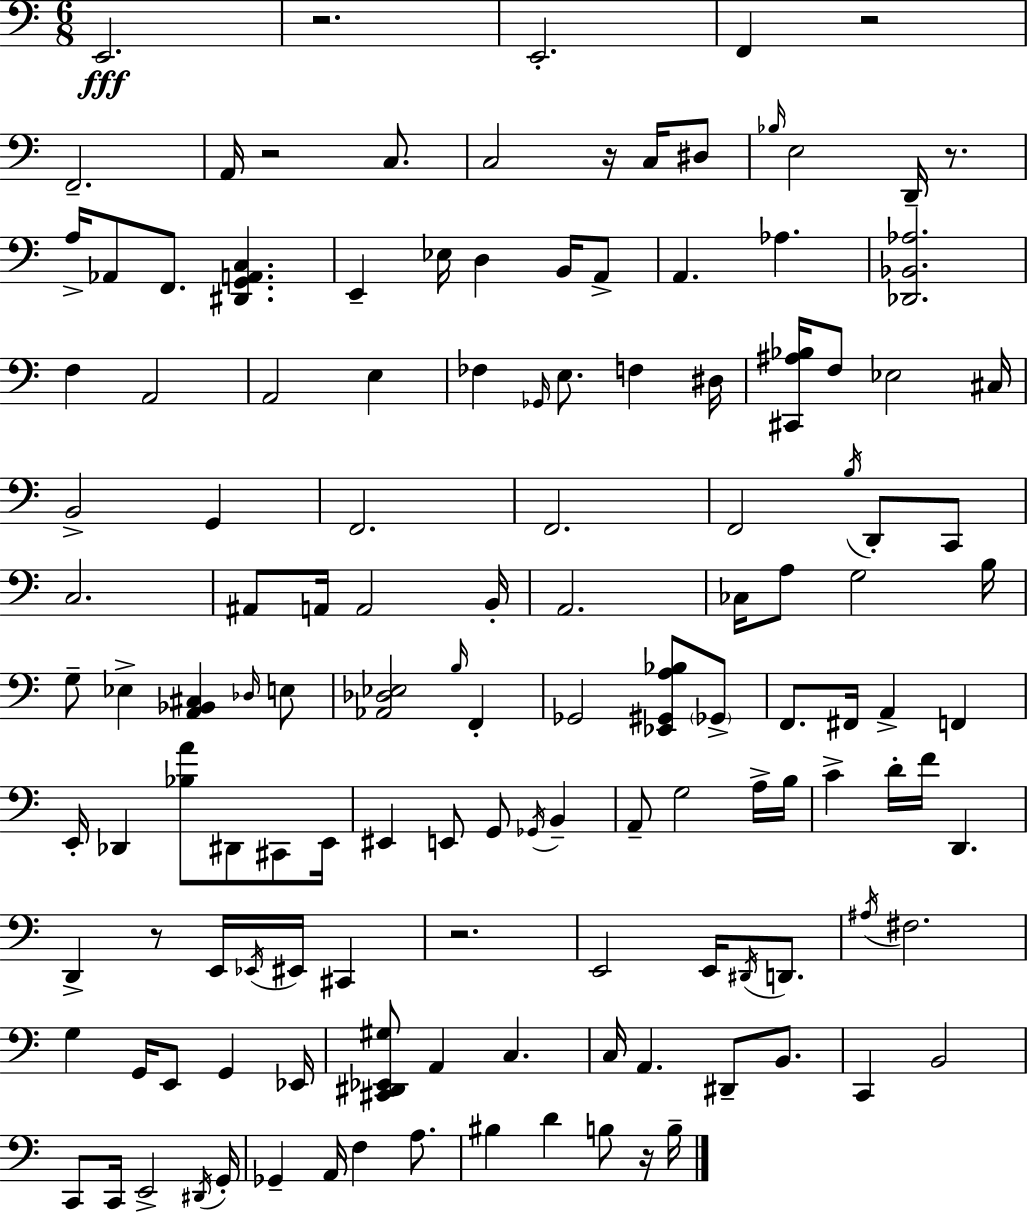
{
  \clef bass
  \numericTimeSignature
  \time 6/8
  \key a \minor
  e,2.\fff | r2. | e,2.-. | f,4 r2 | \break f,2.-- | a,16 r2 c8. | c2 r16 c16 dis8 | \grace { bes16 } e2 d,16-- r8. | \break a16-> aes,8 f,8. <dis, g, a, c>4. | e,4-- ees16 d4 b,16 a,8-> | a,4. aes4. | <des, bes, aes>2. | \break f4 a,2 | a,2 e4 | fes4 \grace { ges,16 } e8. f4 dis16 | <cis, ais bes>16 f8 ees2 cis16 | \break b,2-> g,4 | f,2. | f,2. | f,2 \acciaccatura { b16 } d,8-. c,8 | \break c2. | ais,8 a,16 a,2 b,16-. | a,2. | ces16 a8 g2 b16 | \break g8-- ees4-> <a, bes, cis>4 \grace { des16 } e8 | <aes, des ees>2 \grace { b16 } f,4-. | ges,2 <ees, gis, a bes>8 \parenthesize ges,8-> | f,8. fis,16 a,4-> f,4 | \break e,16-. des,4 <bes a'>8 dis,8 cis,8 e,16 | eis,4 e,8 g,8 \acciaccatura { ges,16 } b,4-- | a,8-- g2 a16-> b16 | c'4-> d'16-. f'16 d,4. | \break d,4-> r8 e,16 \acciaccatura { ees,16 } eis,16 cis,4 | r2. | e,2 e,16 \acciaccatura { dis,16 } d,8. | \acciaccatura { ais16 } fis2. | \break g4 g,16 e,8 g,4 ees,16 | <cis, dis, ees, gis>8 a,4 c4. | c16 a,4. dis,8-- b,8. | c,4 b,2 | \break c,8 c,16 e,2-> \acciaccatura { dis,16 } g,16-. | ges,4-- a,16 f4 a8. | bis4 d'4 b8 r16 b16-- | \bar "|."
}